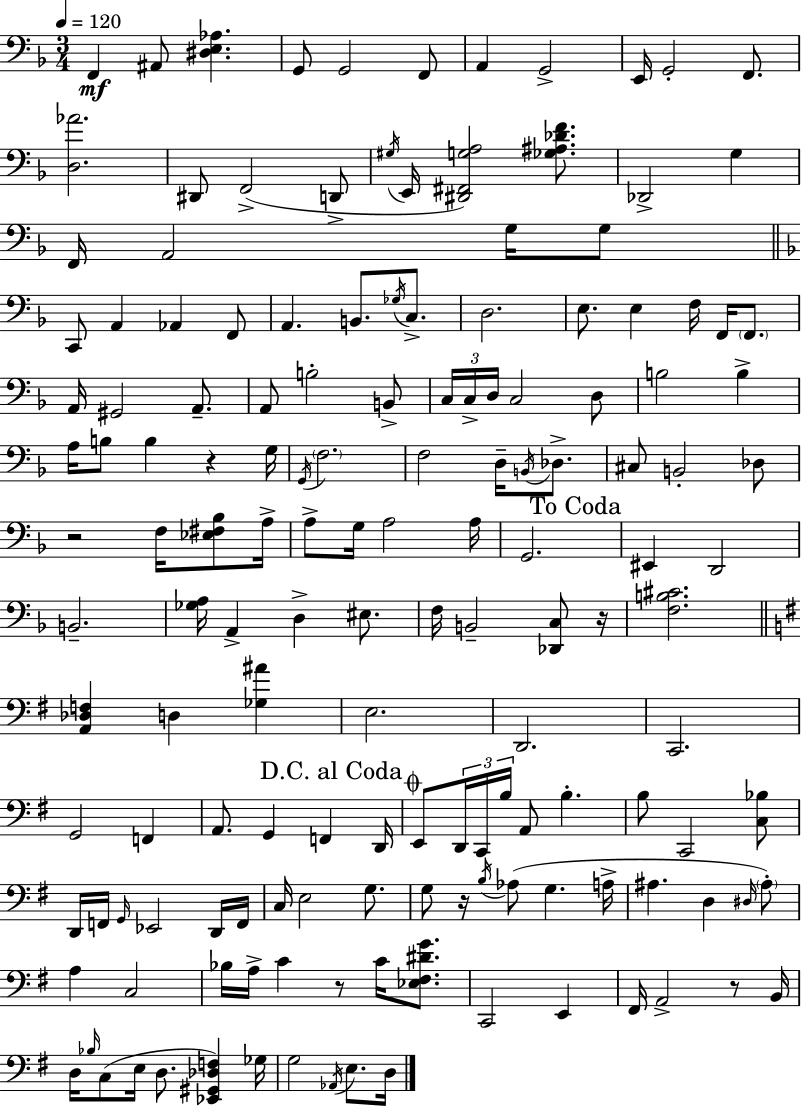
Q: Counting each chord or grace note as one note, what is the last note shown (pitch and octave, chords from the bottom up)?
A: D3